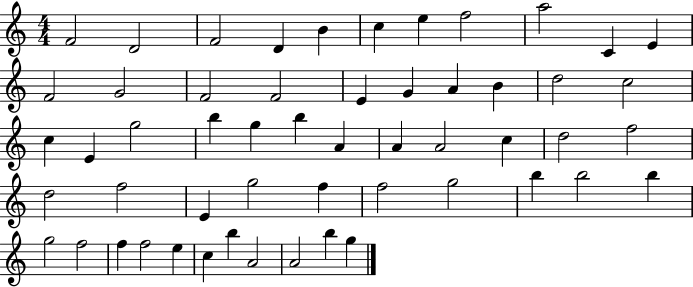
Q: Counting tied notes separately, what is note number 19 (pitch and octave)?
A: B4